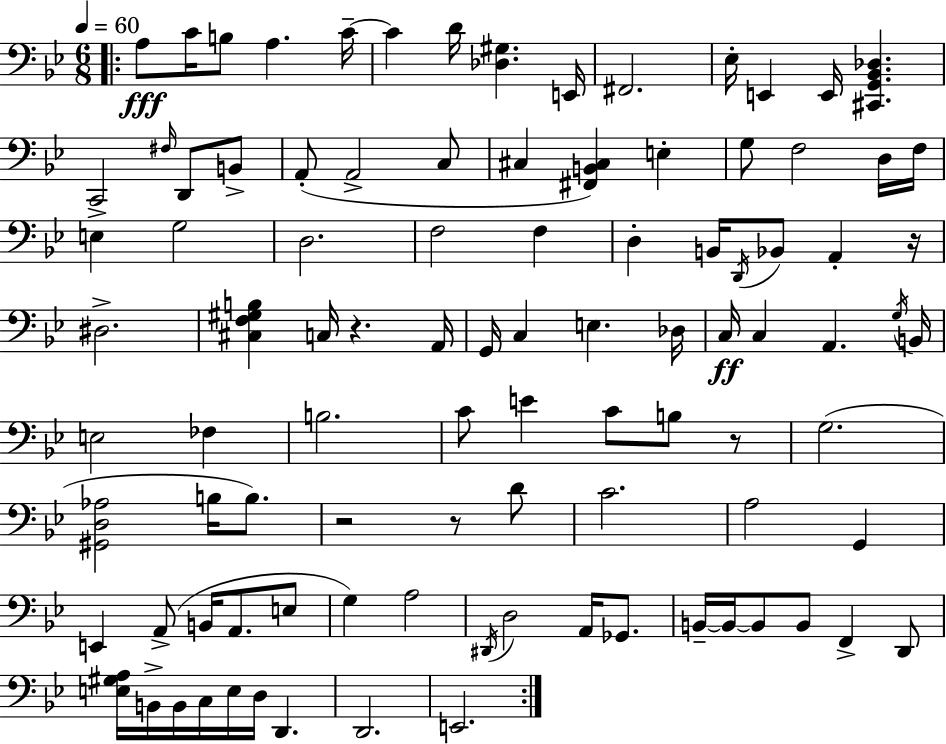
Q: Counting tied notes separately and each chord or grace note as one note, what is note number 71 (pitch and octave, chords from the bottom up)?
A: E3